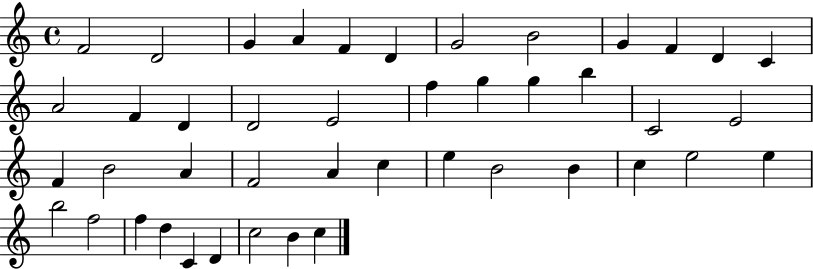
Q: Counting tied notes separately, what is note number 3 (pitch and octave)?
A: G4